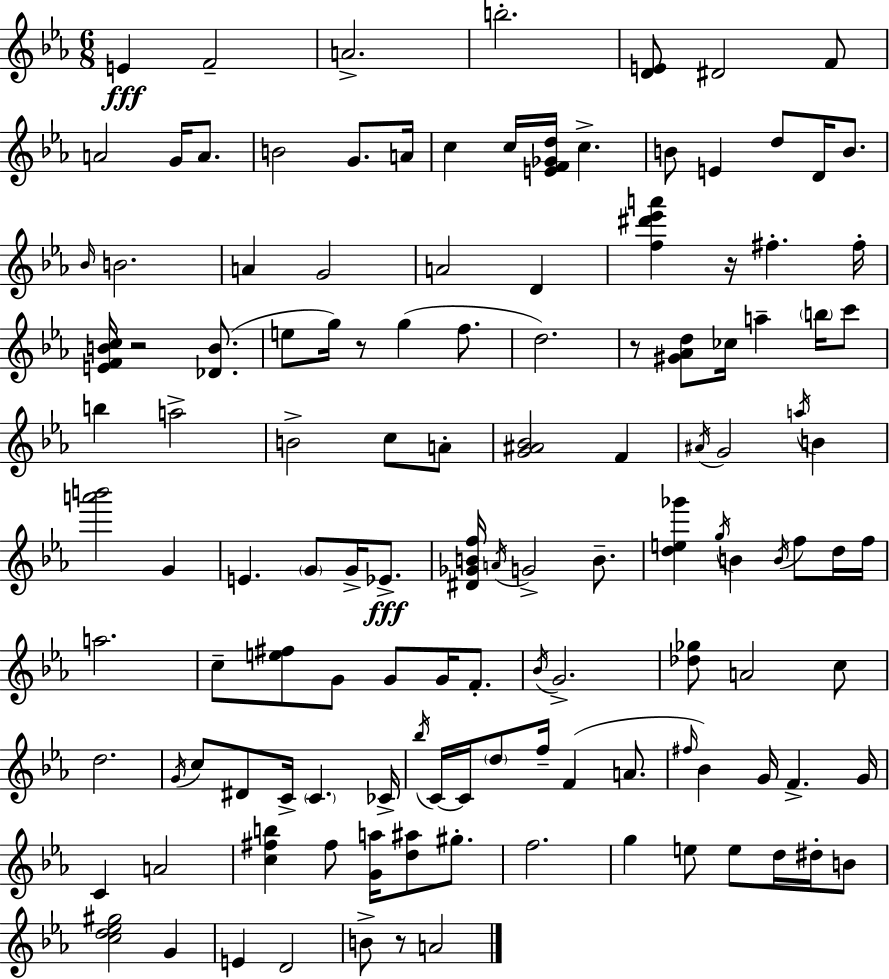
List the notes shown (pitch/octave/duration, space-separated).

E4/q F4/h A4/h. B5/h. [D4,E4]/e D#4/h F4/e A4/h G4/s A4/e. B4/h G4/e. A4/s C5/q C5/s [E4,F4,Gb4,D5]/s C5/q. B4/e E4/q D5/e D4/s B4/e. {Bb4/s} B4/h. A4/q G4/h A4/h D4/q [F5,D#6,Eb6,A6]/q R/s F#5/q. F#5/s [E4,F4,B4,C5]/s R/h [Db4,B4]/e. E5/e G5/s R/e G5/q F5/e. D5/h. R/e [G#4,Ab4,D5]/e Cb5/s A5/q B5/s C6/e B5/q A5/h B4/h C5/e A4/e [G4,A#4,Bb4]/h F4/q {A#4/s} G4/h {A5/s} B4/q [A6,B6]/h G4/q E4/q. G4/e G4/s Eb4/e. [D#4,Gb4,B4,F5]/s {A4/s} G4/h B4/e. [D5,E5,Gb6]/q {G5/s} B4/q {B4/s} F5/e D5/s F5/s A5/h. C5/e [E5,F#5]/e G4/e G4/e G4/s F4/e. {Bb4/s} G4/h. [Db5,Gb5]/e A4/h C5/e D5/h. {G4/s} C5/e D#4/e C4/s C4/q. Cb4/s {Bb5/s} C4/s C4/s D5/e F5/s F4/q A4/e. {F#5/s} Bb4/q G4/s F4/q. G4/s C4/q A4/h [C5,F#5,B5]/q F#5/e [G4,A5]/s [D5,A#5]/e G#5/e. F5/h. G5/q E5/e E5/e D5/s D#5/s B4/e [C5,D5,Eb5,G#5]/h G4/q E4/q D4/h B4/e R/e A4/h